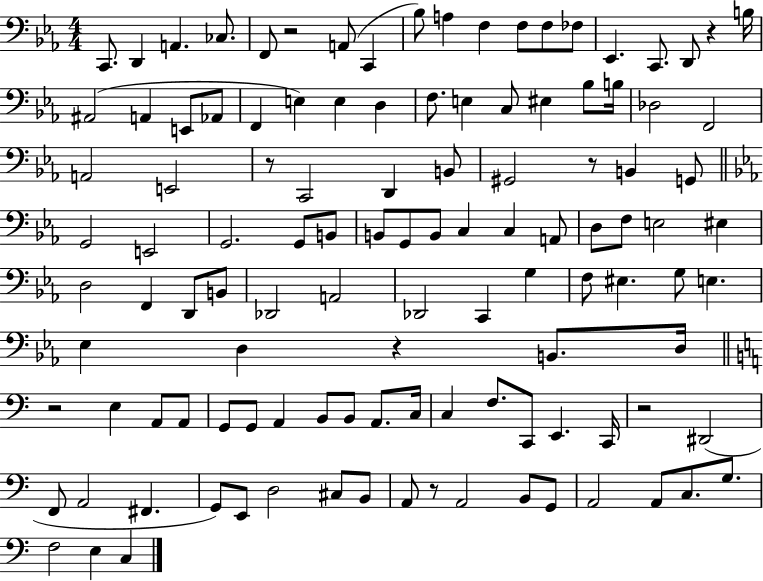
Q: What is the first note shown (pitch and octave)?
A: C2